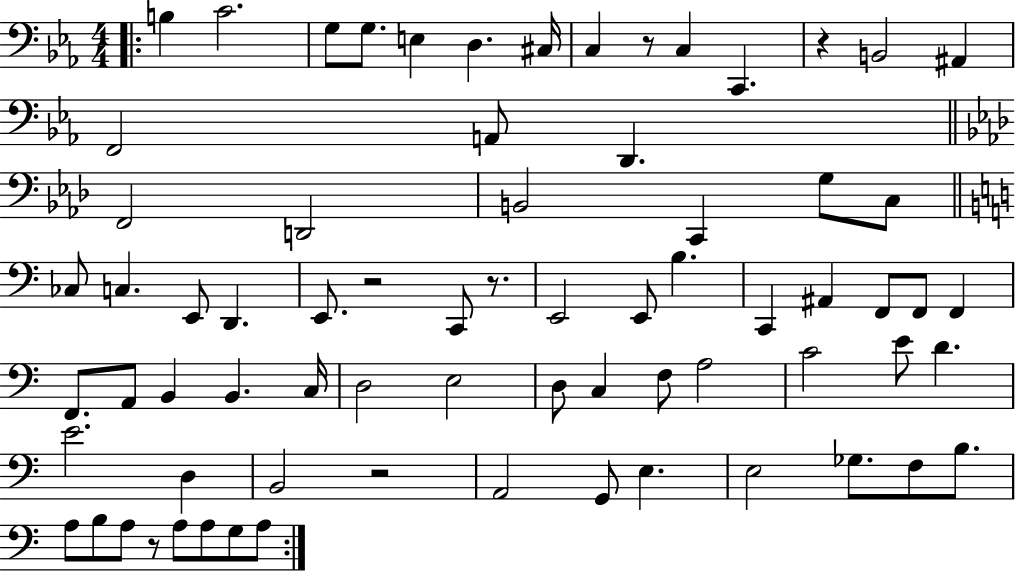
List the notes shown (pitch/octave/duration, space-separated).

B3/q C4/h. G3/e G3/e. E3/q D3/q. C#3/s C3/q R/e C3/q C2/q. R/q B2/h A#2/q F2/h A2/e D2/q. F2/h D2/h B2/h C2/q G3/e C3/e Cb3/e C3/q. E2/e D2/q. E2/e. R/h C2/e R/e. E2/h E2/e B3/q. C2/q A#2/q F2/e F2/e F2/q F2/e. A2/e B2/q B2/q. C3/s D3/h E3/h D3/e C3/q F3/e A3/h C4/h E4/e D4/q. E4/h. D3/q B2/h R/h A2/h G2/e E3/q. E3/h Gb3/e. F3/e B3/e. A3/e B3/e A3/e R/e A3/e A3/e G3/e A3/e